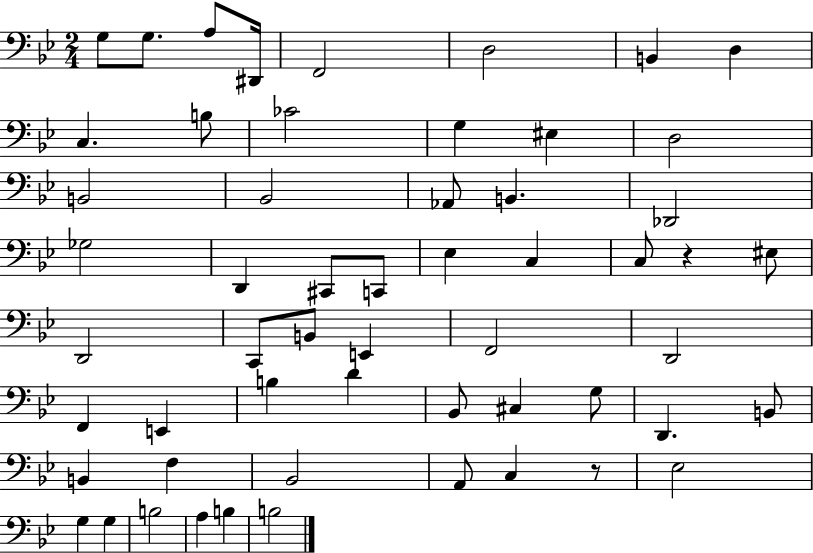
G3/e G3/e. A3/e D#2/s F2/h D3/h B2/q D3/q C3/q. B3/e Cb4/h G3/q E#3/q D3/h B2/h Bb2/h Ab2/e B2/q. Db2/h Gb3/h D2/q C#2/e C2/e Eb3/q C3/q C3/e R/q E#3/e D2/h C2/e B2/e E2/q F2/h D2/h F2/q E2/q B3/q D4/q Bb2/e C#3/q G3/e D2/q. B2/e B2/q F3/q Bb2/h A2/e C3/q R/e Eb3/h G3/q G3/q B3/h A3/q B3/q B3/h